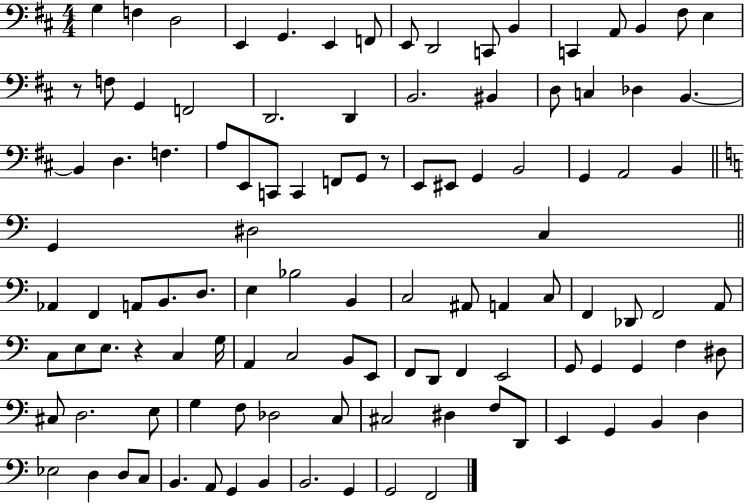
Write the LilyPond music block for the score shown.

{
  \clef bass
  \numericTimeSignature
  \time 4/4
  \key d \major
  g4 f4 d2 | e,4 g,4. e,4 f,8 | e,8 d,2 c,8 b,4 | c,4 a,8 b,4 fis8 e4 | \break r8 f8 g,4 f,2 | d,2. d,4 | b,2. bis,4 | d8 c4 des4 b,4.~ | \break b,4 d4. f4. | a8 e,8 c,8 c,4 f,8 g,8 r8 | e,8 eis,8 g,4 b,2 | g,4 a,2 b,4 | \break \bar "||" \break \key a \minor g,4 dis2 c4 | \bar "||" \break \key c \major aes,4 f,4 a,8 b,8. d8. | e4 bes2 b,4 | c2 ais,8 a,4 c8 | f,4 des,8 f,2 a,8 | \break c8 e8 e8. r4 c4 g16 | a,4 c2 b,8 e,8 | f,8 d,8 f,4 e,2 | g,8 g,4 g,4 f4 dis8 | \break cis8 d2. e8 | g4 f8 des2 c8 | cis2 dis4 f8 d,8 | e,4 g,4 b,4 d4 | \break ees2 d4 d8 c8 | b,4. a,8 g,4 b,4 | b,2. g,4 | g,2 f,2 | \break \bar "|."
}